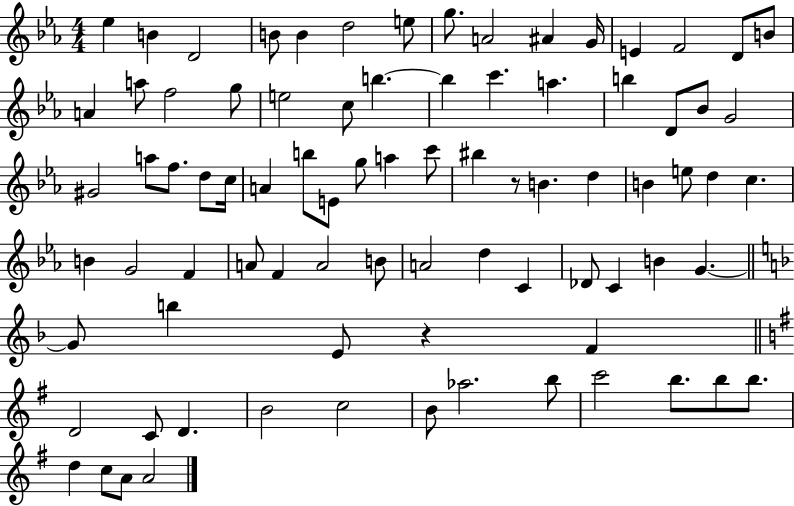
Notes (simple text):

Eb5/q B4/q D4/h B4/e B4/q D5/h E5/e G5/e. A4/h A#4/q G4/s E4/q F4/h D4/e B4/e A4/q A5/e F5/h G5/e E5/h C5/e B5/q. B5/q C6/q. A5/q. B5/q D4/e Bb4/e G4/h G#4/h A5/e F5/e. D5/e C5/s A4/q B5/e E4/e G5/e A5/q C6/e B#5/q R/e B4/q. D5/q B4/q E5/e D5/q C5/q. B4/q G4/h F4/q A4/e F4/q A4/h B4/e A4/h D5/q C4/q Db4/e C4/q B4/q G4/q. G4/e B5/q E4/e R/q F4/q D4/h C4/e D4/q. B4/h C5/h B4/e Ab5/h. B5/e C6/h B5/e. B5/e B5/e. D5/q C5/e A4/e A4/h